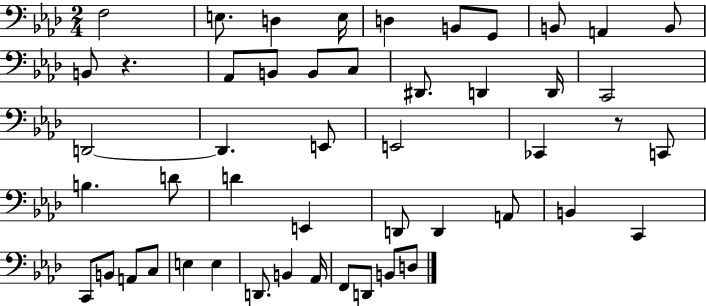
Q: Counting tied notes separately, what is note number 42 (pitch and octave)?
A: B2